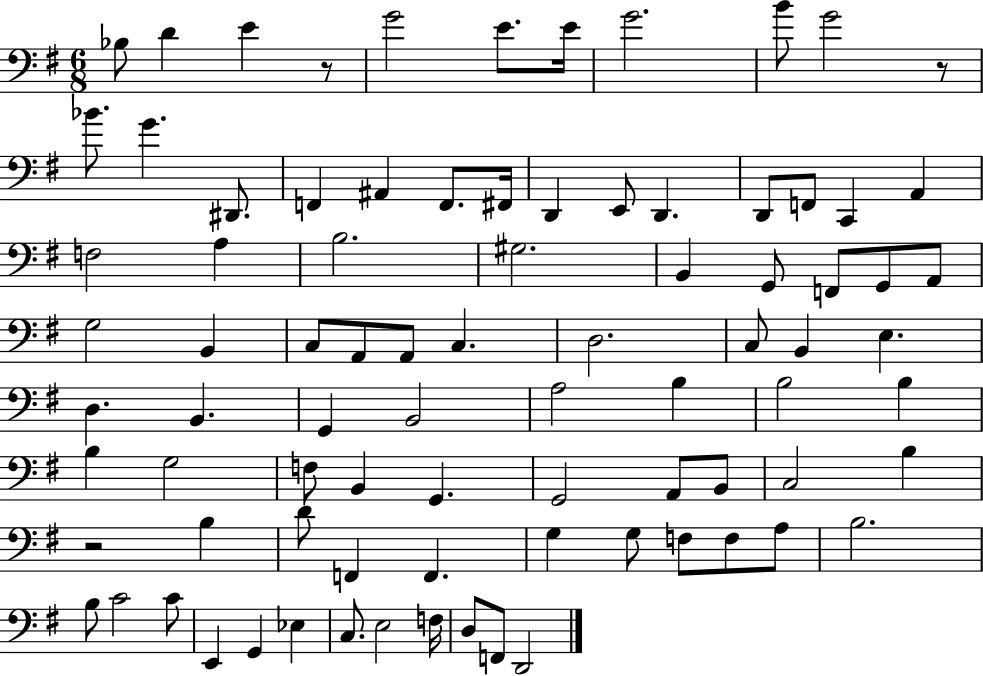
X:1
T:
M:6/8
L:1/8
K:G clef=bass
_B, D2 E2 z | G4 E3/2 E/2 | G6 | B G4 z |
_B3/2 G3 ^D,,3/2 | =F,,2 ^A,,2 =F,,3/2 ^F,,/2 | D,,2 E,, D,,3 | D,, =F,, C,,2 A,,2 |
=F,4 A,2 | B,6 | ^G,6 | B,,2 G,, =F,, G,, A,, |
G,4 B,,2 | C, A,, A,, C,3 | D,6 | C, B,,2 E,3 |
D,3 B,,3 | G,,2 B,,4 | A,4 B,2 | B,4 B,2 |
B,2 G,4 | =F, B,,2 G,,3 | G,,4 A,, B,, | C,4 B,2 |
z4 B,2 | D =F,,2 =F,,3 | G,2 G, =F, =F, A, | B,6 |
B, C4 C | E,,2 G,,2 _E,2 | C,3/2 E,4 =F,/2 | D, =F,, D,,4 |]